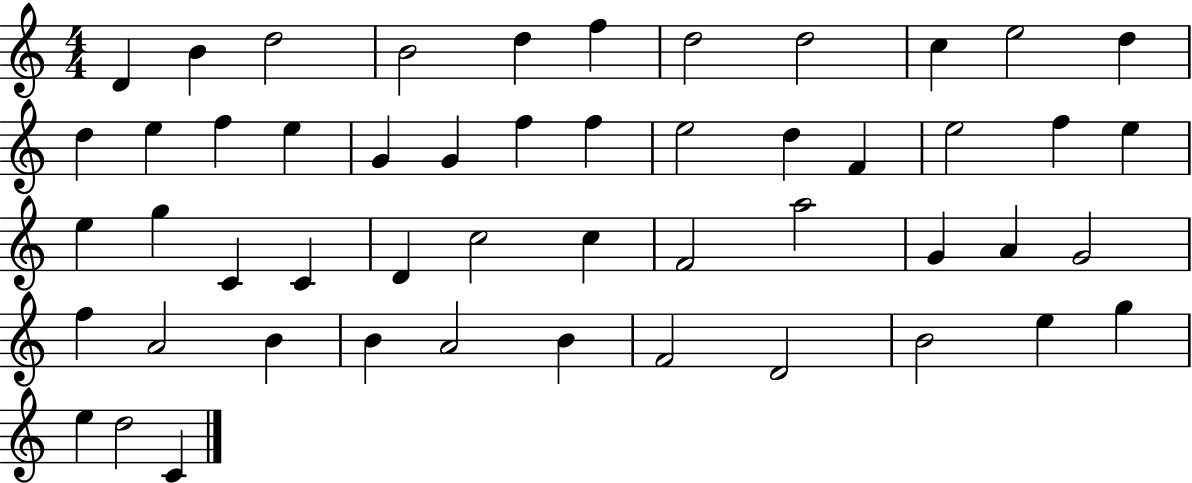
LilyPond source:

{
  \clef treble
  \numericTimeSignature
  \time 4/4
  \key c \major
  d'4 b'4 d''2 | b'2 d''4 f''4 | d''2 d''2 | c''4 e''2 d''4 | \break d''4 e''4 f''4 e''4 | g'4 g'4 f''4 f''4 | e''2 d''4 f'4 | e''2 f''4 e''4 | \break e''4 g''4 c'4 c'4 | d'4 c''2 c''4 | f'2 a''2 | g'4 a'4 g'2 | \break f''4 a'2 b'4 | b'4 a'2 b'4 | f'2 d'2 | b'2 e''4 g''4 | \break e''4 d''2 c'4 | \bar "|."
}